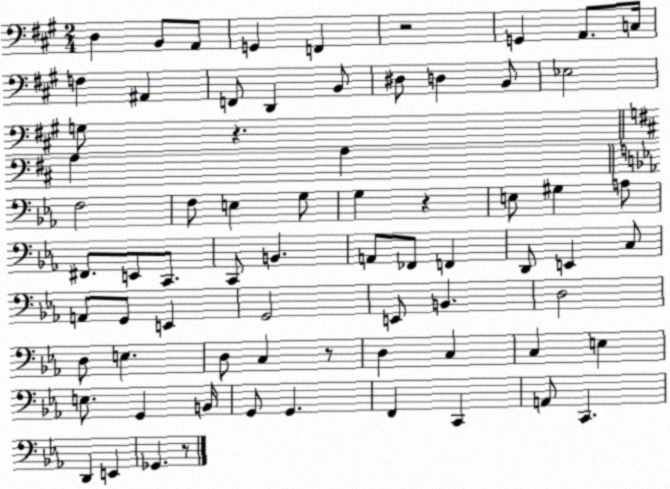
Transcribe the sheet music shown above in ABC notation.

X:1
T:
M:2/4
L:1/8
K:A clef=bass
D,2 B,, A,, | =G,,2 =F,,2 | z4 | =G,,2 A,,3/2 =C,/2 |
=F,2 ^A,,2 | =F,, D,,2 B,, | ^D, =D,2 B,, | _E,4 |
=G, z3 ||
K:D clef=bass
A,2 A,2 ||
K:Cm clef=bass
F,4 | F, =E,2 G, | G,2 z2 | =E, ^G,2 =A, |
^F,,3/2 =E,, C,,3/2 | C,, =B,,3 | =A,, _F,, =F,,2 | D,, =E,,2 C, |
=A,, G,, =E,,2 | G,,4 | =E,, =B,,3 | D,4 |
D, =E,3 | D, C,2 z | D,2 C,2 | C,2 =E,2 |
=E,3/2 G,,2 =B,,/2 | G,, G,,3 | F,,2 C,,2 | =A,, C,,3 |
D,,2 =E,,2 | _G,,3 z |]